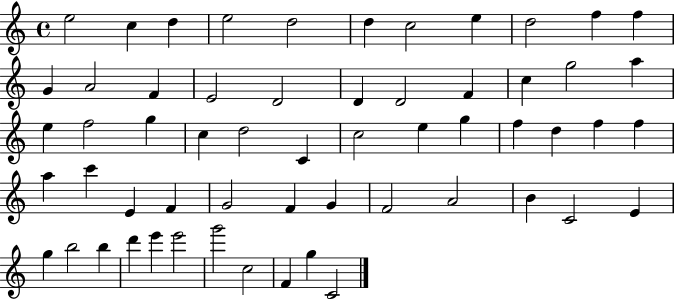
{
  \clef treble
  \time 4/4
  \defaultTimeSignature
  \key c \major
  e''2 c''4 d''4 | e''2 d''2 | d''4 c''2 e''4 | d''2 f''4 f''4 | \break g'4 a'2 f'4 | e'2 d'2 | d'4 d'2 f'4 | c''4 g''2 a''4 | \break e''4 f''2 g''4 | c''4 d''2 c'4 | c''2 e''4 g''4 | f''4 d''4 f''4 f''4 | \break a''4 c'''4 e'4 f'4 | g'2 f'4 g'4 | f'2 a'2 | b'4 c'2 e'4 | \break g''4 b''2 b''4 | d'''4 e'''4 e'''2 | g'''2 c''2 | f'4 g''4 c'2 | \break \bar "|."
}